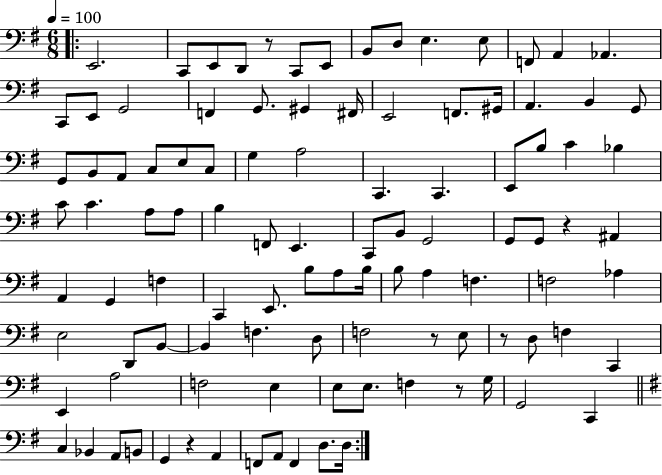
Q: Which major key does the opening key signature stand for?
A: G major